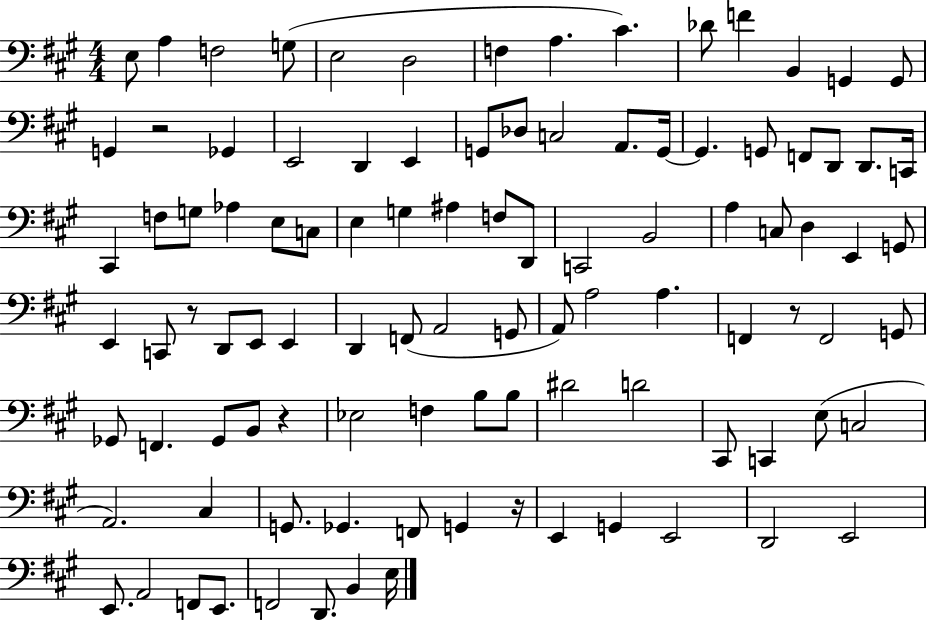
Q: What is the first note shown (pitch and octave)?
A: E3